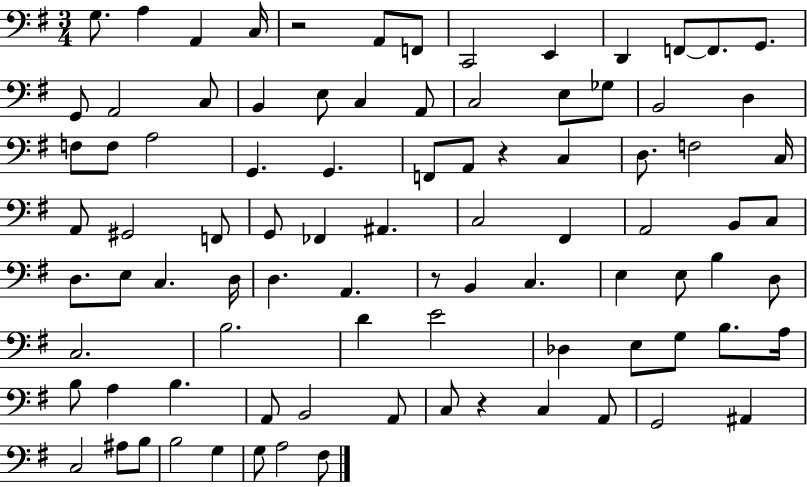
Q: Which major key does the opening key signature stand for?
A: G major